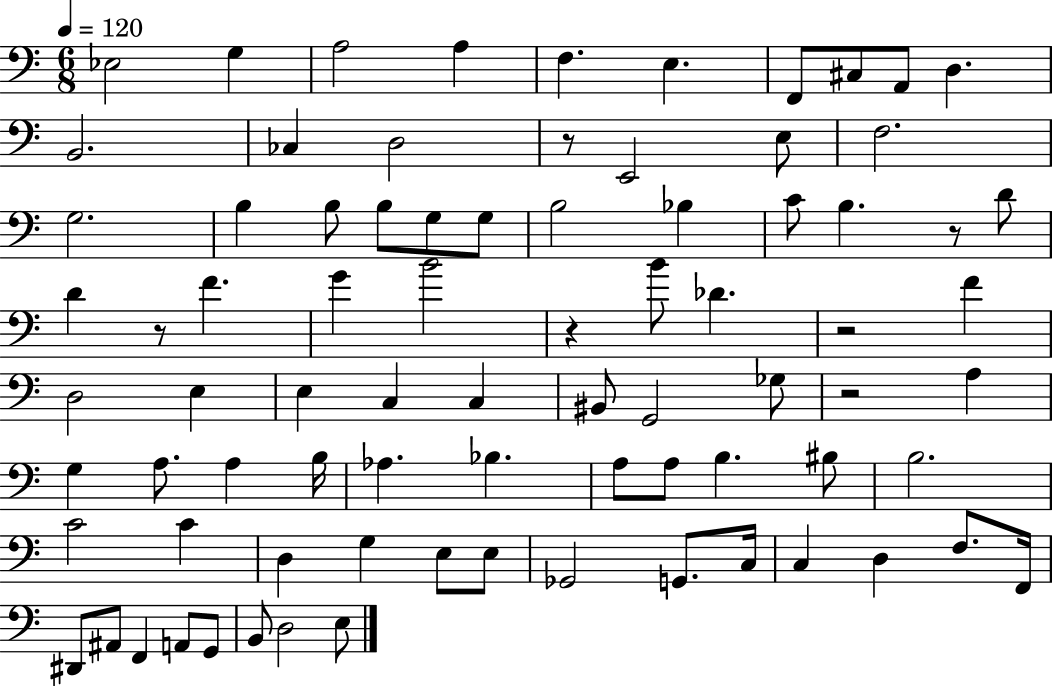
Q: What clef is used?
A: bass